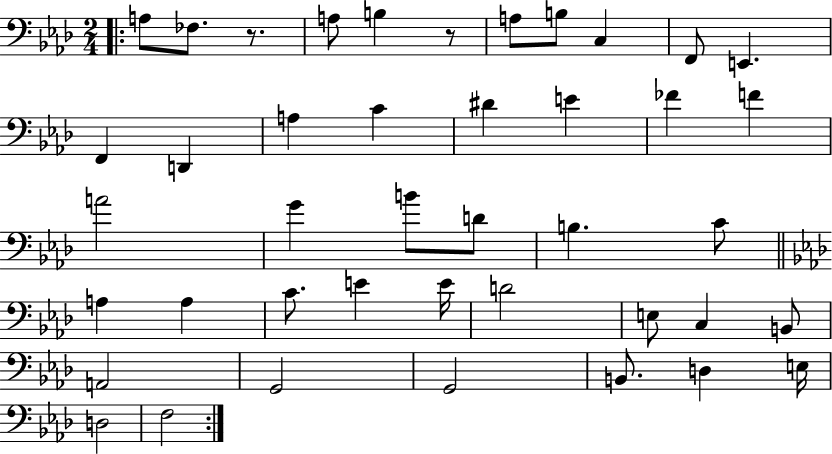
A3/e Fb3/e. R/e. A3/e B3/q R/e A3/e B3/e C3/q F2/e E2/q. F2/q D2/q A3/q C4/q D#4/q E4/q Fb4/q F4/q A4/h G4/q B4/e D4/e B3/q. C4/e A3/q A3/q C4/e. E4/q E4/s D4/h E3/e C3/q B2/e A2/h G2/h G2/h B2/e. D3/q E3/s D3/h F3/h